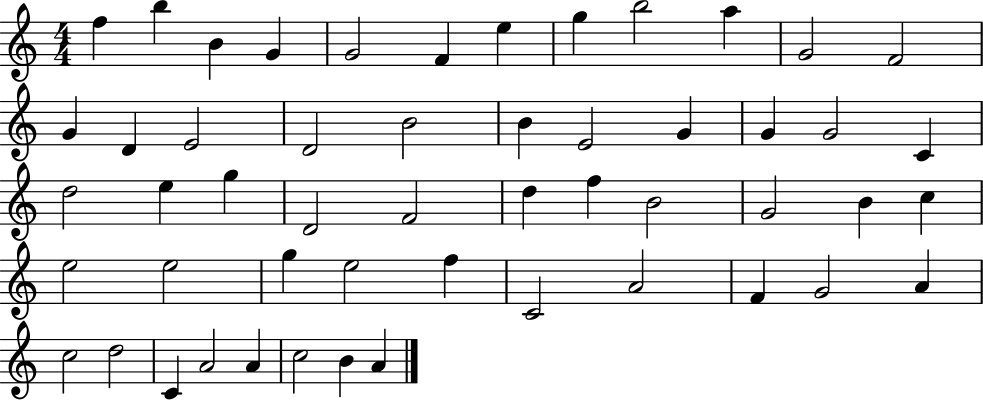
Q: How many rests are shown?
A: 0